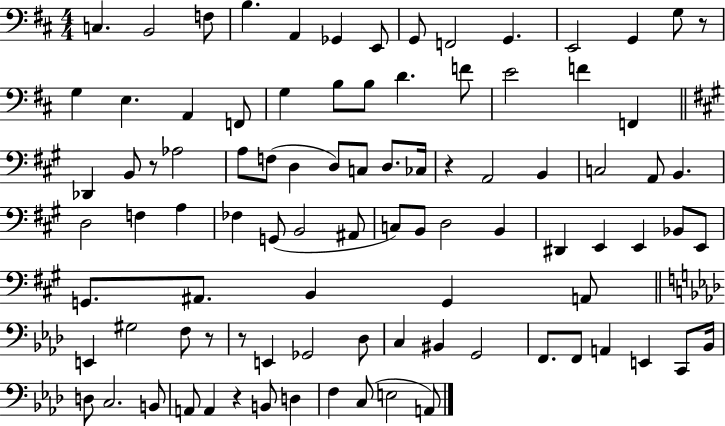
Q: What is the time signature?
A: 4/4